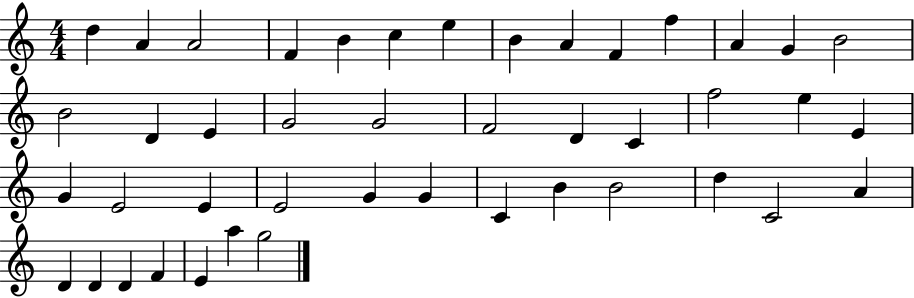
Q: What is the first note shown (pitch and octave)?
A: D5